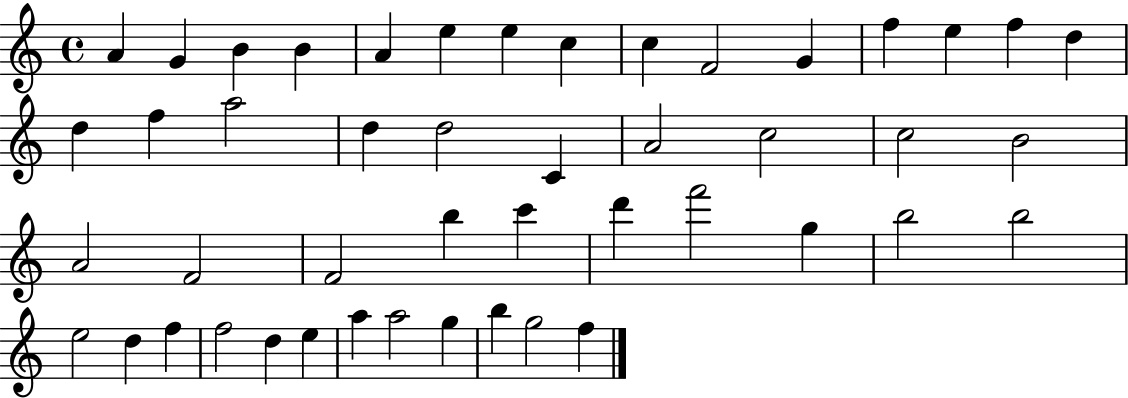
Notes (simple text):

A4/q G4/q B4/q B4/q A4/q E5/q E5/q C5/q C5/q F4/h G4/q F5/q E5/q F5/q D5/q D5/q F5/q A5/h D5/q D5/h C4/q A4/h C5/h C5/h B4/h A4/h F4/h F4/h B5/q C6/q D6/q F6/h G5/q B5/h B5/h E5/h D5/q F5/q F5/h D5/q E5/q A5/q A5/h G5/q B5/q G5/h F5/q